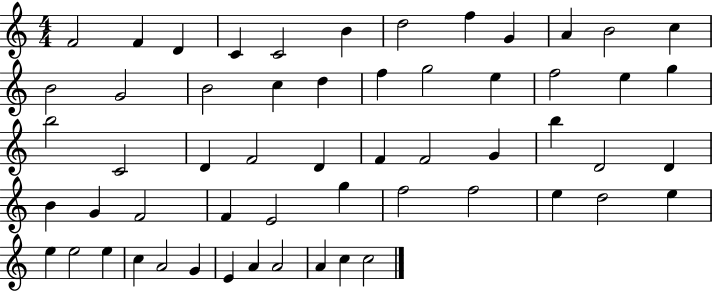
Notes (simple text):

F4/h F4/q D4/q C4/q C4/h B4/q D5/h F5/q G4/q A4/q B4/h C5/q B4/h G4/h B4/h C5/q D5/q F5/q G5/h E5/q F5/h E5/q G5/q B5/h C4/h D4/q F4/h D4/q F4/q F4/h G4/q B5/q D4/h D4/q B4/q G4/q F4/h F4/q E4/h G5/q F5/h F5/h E5/q D5/h E5/q E5/q E5/h E5/q C5/q A4/h G4/q E4/q A4/q A4/h A4/q C5/q C5/h